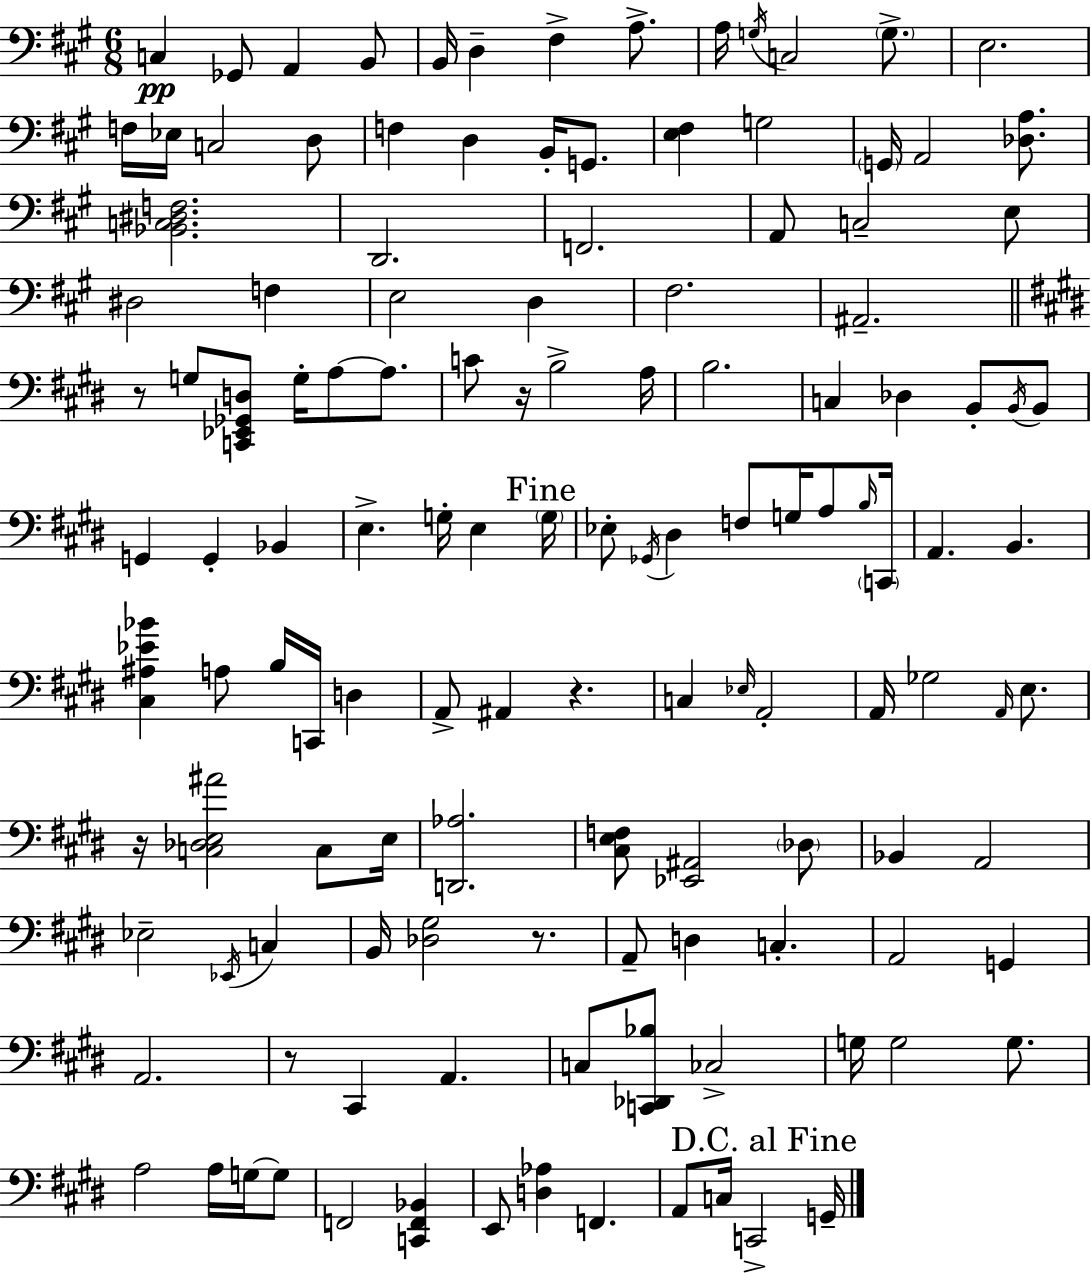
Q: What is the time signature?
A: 6/8